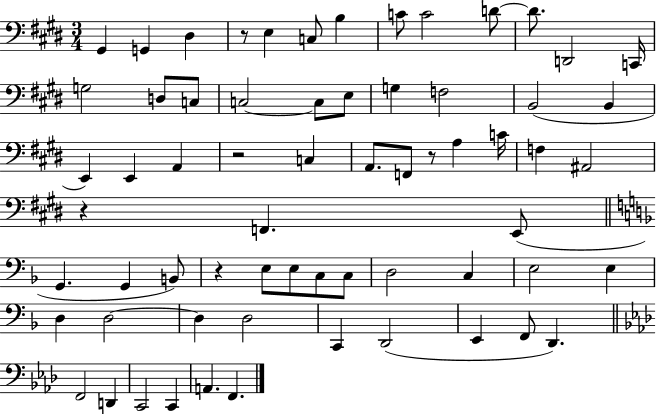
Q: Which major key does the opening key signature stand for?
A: E major